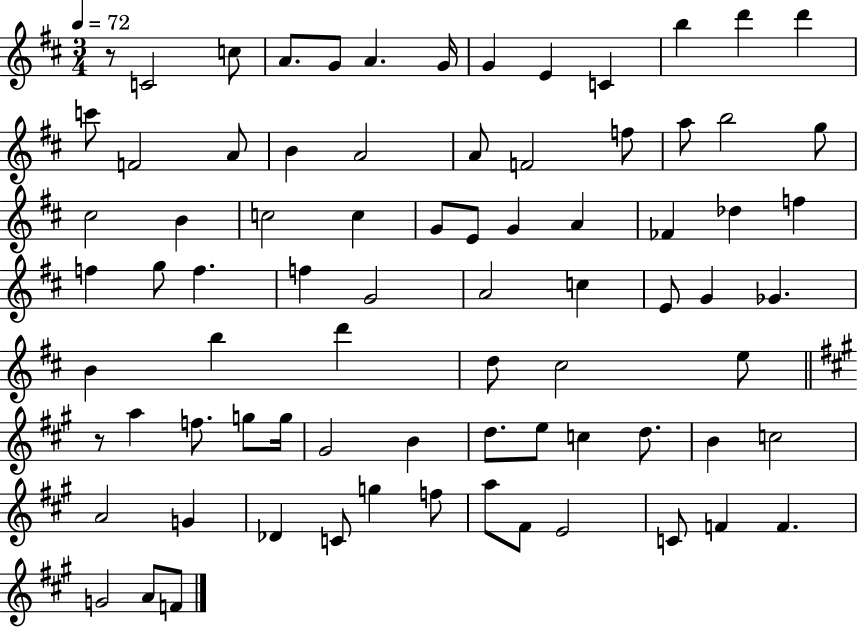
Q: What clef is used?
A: treble